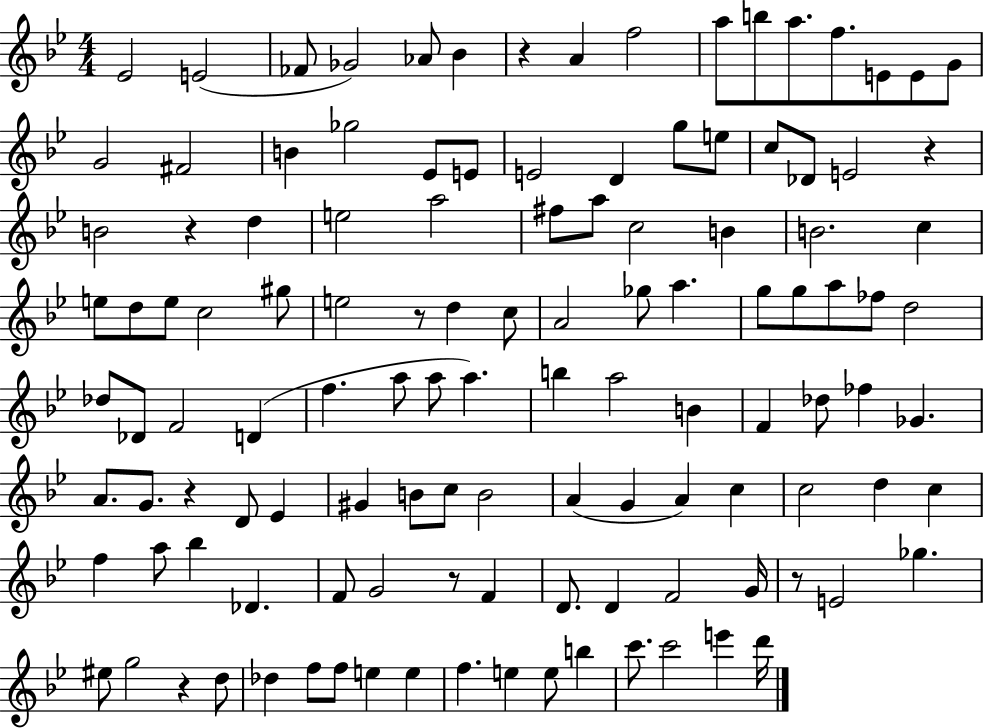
Eb4/h E4/h Fb4/e Gb4/h Ab4/e Bb4/q R/q A4/q F5/h A5/e B5/e A5/e. F5/e. E4/e E4/e G4/e G4/h F#4/h B4/q Gb5/h Eb4/e E4/e E4/h D4/q G5/e E5/e C5/e Db4/e E4/h R/q B4/h R/q D5/q E5/h A5/h F#5/e A5/e C5/h B4/q B4/h. C5/q E5/e D5/e E5/e C5/h G#5/e E5/h R/e D5/q C5/e A4/h Gb5/e A5/q. G5/e G5/e A5/e Fb5/e D5/h Db5/e Db4/e F4/h D4/q F5/q. A5/e A5/e A5/q. B5/q A5/h B4/q F4/q Db5/e Fb5/q Gb4/q. A4/e. G4/e. R/q D4/e Eb4/q G#4/q B4/e C5/e B4/h A4/q G4/q A4/q C5/q C5/h D5/q C5/q F5/q A5/e Bb5/q Db4/q. F4/e G4/h R/e F4/q D4/e. D4/q F4/h G4/s R/e E4/h Gb5/q. E#5/e G5/h R/q D5/e Db5/q F5/e F5/e E5/q E5/q F5/q. E5/q E5/e B5/q C6/e. C6/h E6/q D6/s